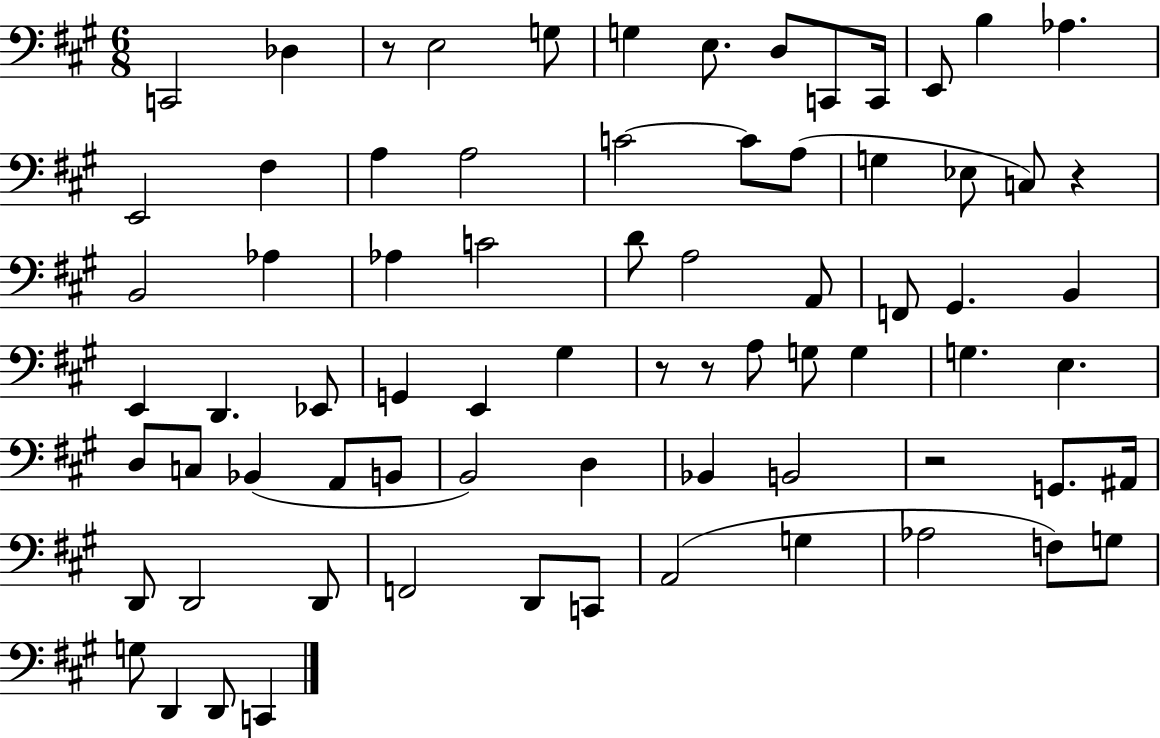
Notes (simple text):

C2/h Db3/q R/e E3/h G3/e G3/q E3/e. D3/e C2/e C2/s E2/e B3/q Ab3/q. E2/h F#3/q A3/q A3/h C4/h C4/e A3/e G3/q Eb3/e C3/e R/q B2/h Ab3/q Ab3/q C4/h D4/e A3/h A2/e F2/e G#2/q. B2/q E2/q D2/q. Eb2/e G2/q E2/q G#3/q R/e R/e A3/e G3/e G3/q G3/q. E3/q. D3/e C3/e Bb2/q A2/e B2/e B2/h D3/q Bb2/q B2/h R/h G2/e. A#2/s D2/e D2/h D2/e F2/h D2/e C2/e A2/h G3/q Ab3/h F3/e G3/e G3/e D2/q D2/e C2/q